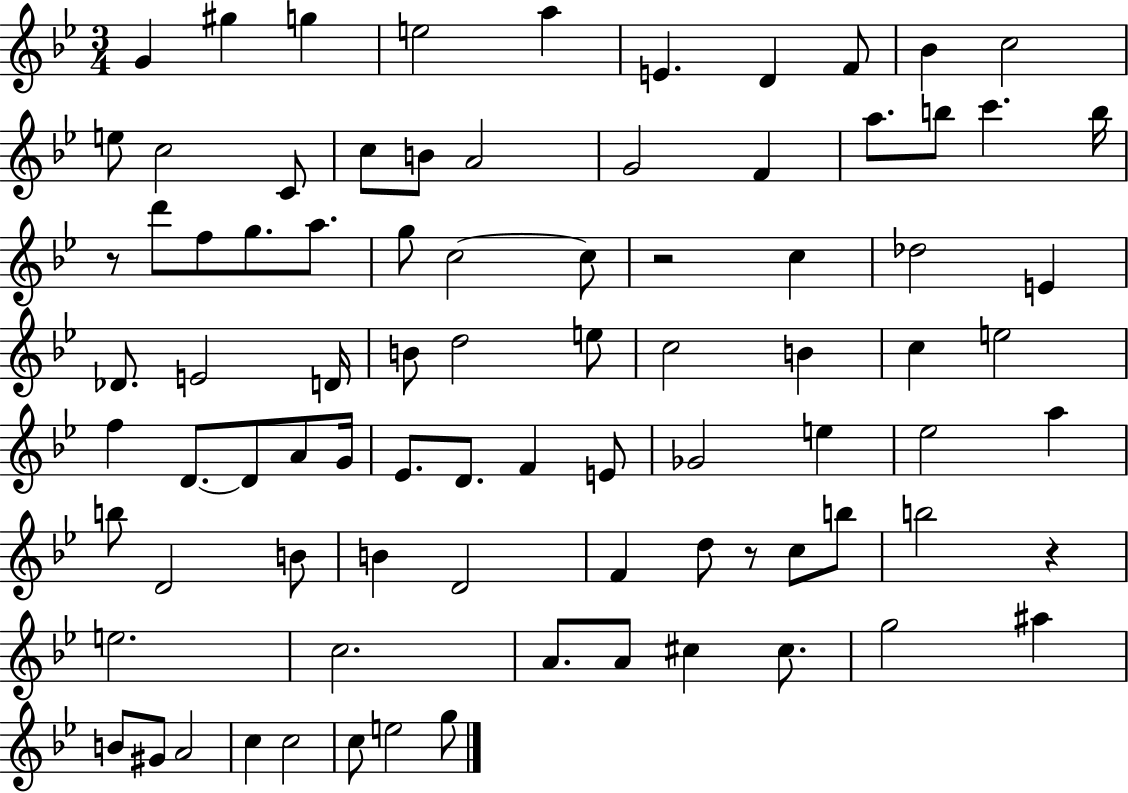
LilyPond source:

{
  \clef treble
  \numericTimeSignature
  \time 3/4
  \key bes \major
  g'4 gis''4 g''4 | e''2 a''4 | e'4. d'4 f'8 | bes'4 c''2 | \break e''8 c''2 c'8 | c''8 b'8 a'2 | g'2 f'4 | a''8. b''8 c'''4. b''16 | \break r8 d'''8 f''8 g''8. a''8. | g''8 c''2~ c''8 | r2 c''4 | des''2 e'4 | \break des'8. e'2 d'16 | b'8 d''2 e''8 | c''2 b'4 | c''4 e''2 | \break f''4 d'8.~ d'8 a'8 g'16 | ees'8. d'8. f'4 e'8 | ges'2 e''4 | ees''2 a''4 | \break b''8 d'2 b'8 | b'4 d'2 | f'4 d''8 r8 c''8 b''8 | b''2 r4 | \break e''2. | c''2. | a'8. a'8 cis''4 cis''8. | g''2 ais''4 | \break b'8 gis'8 a'2 | c''4 c''2 | c''8 e''2 g''8 | \bar "|."
}